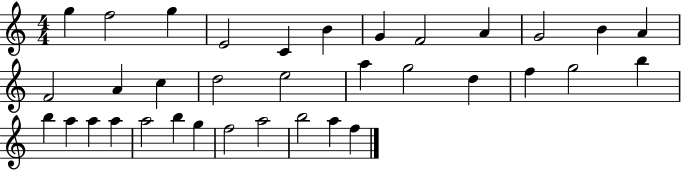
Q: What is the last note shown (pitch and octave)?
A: F5